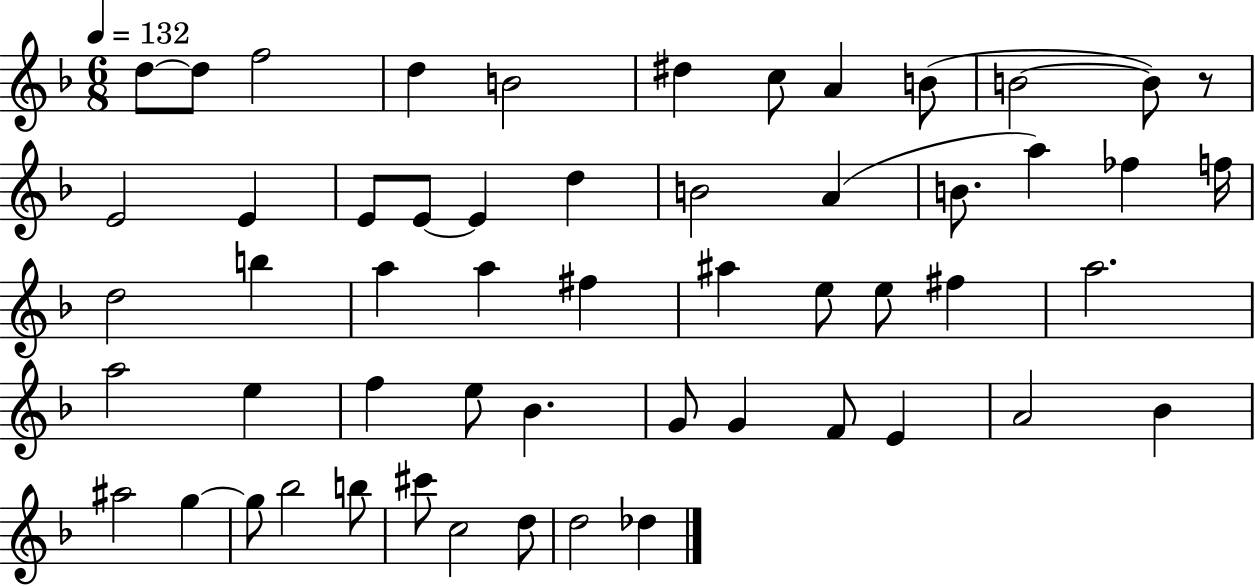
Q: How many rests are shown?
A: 1